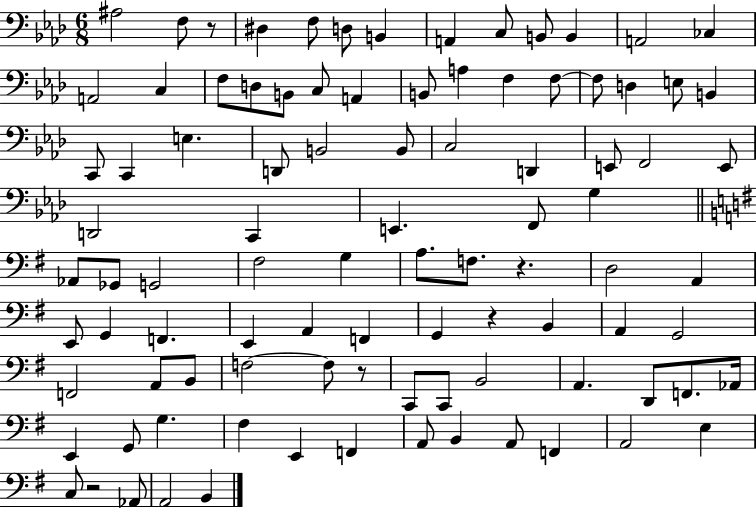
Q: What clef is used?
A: bass